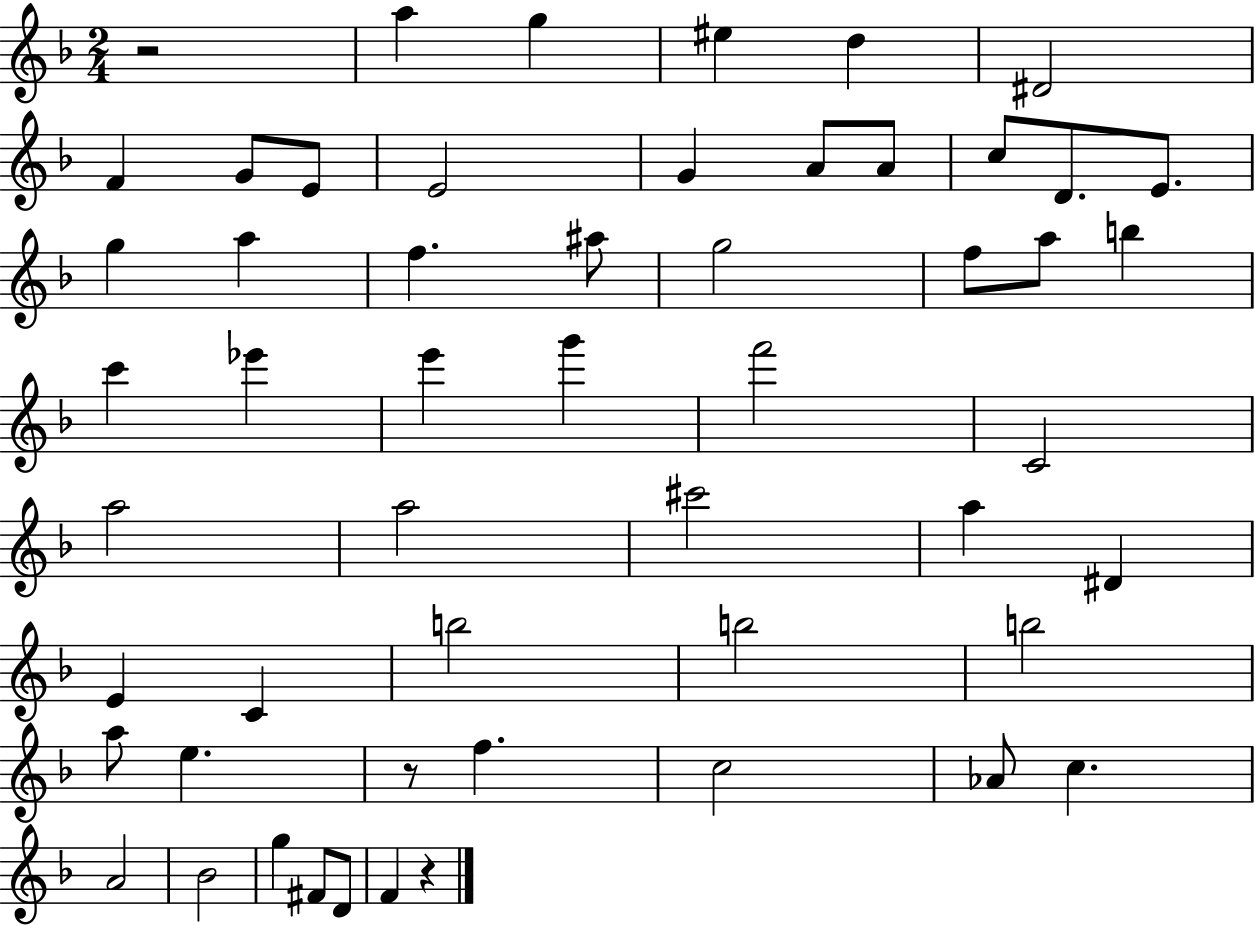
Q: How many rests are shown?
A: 3